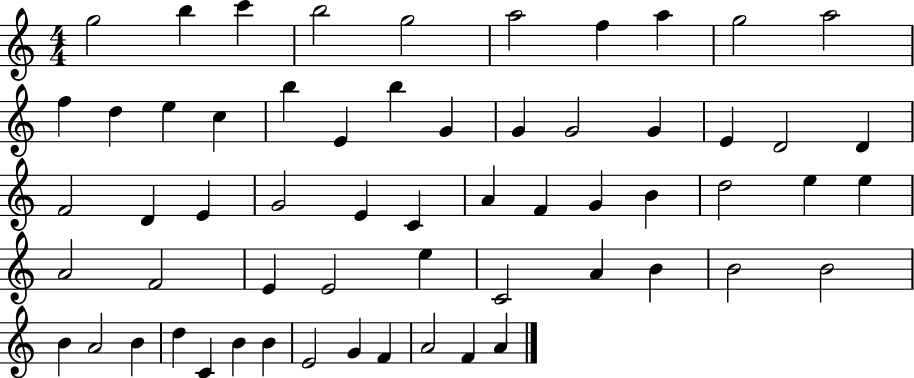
G5/h B5/q C6/q B5/h G5/h A5/h F5/q A5/q G5/h A5/h F5/q D5/q E5/q C5/q B5/q E4/q B5/q G4/q G4/q G4/h G4/q E4/q D4/h D4/q F4/h D4/q E4/q G4/h E4/q C4/q A4/q F4/q G4/q B4/q D5/h E5/q E5/q A4/h F4/h E4/q E4/h E5/q C4/h A4/q B4/q B4/h B4/h B4/q A4/h B4/q D5/q C4/q B4/q B4/q E4/h G4/q F4/q A4/h F4/q A4/q